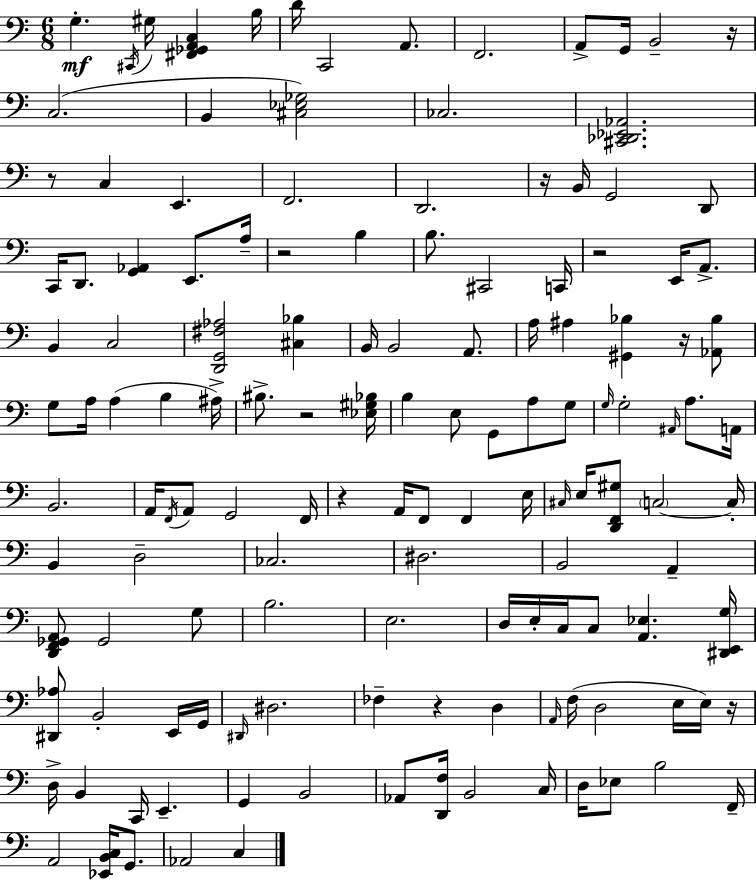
X:1
T:
M:6/8
L:1/8
K:Am clef=bass
!mf!.G,3 {/^C,,/2} ^G,/2 [^F,,_G,,A,,=C,]2 B,/2 | D/2 C,,4 A,,3/2 | F,,6 | !accent!A,, G,,/2 !tenuto!B,,4 z/2 |
(C,6 | B,,2 [^C,_E,_G,]4) | _C,6 | [^C,,_D,,_E,,_A,,]6 |
z C,2 E,,3 | F,,6 | D,,6 | z/2 B,,/2 G,,4 D,, |
C,,/2 D,,3/2 [G,,_A,,]2 E,,3/2 !tenuto!=A,/2 | z4 B,2 | B,3/2 ^C,,4 =C,,/2 | z4 E,,/2 !accent!A,,3/2 |
B,,2 C,4 | [D,,G,,^F,_A,]4 [^C,_B,]2 | B,,/2 B,,4 A,,3/2 | A,/2 ^A,2 [^G,,_B,]2 z/2 [_A,,_B,] |
G, A,/2 (A,2 B,2 !accent!^A,/2) | !accent!^B,3/2 z4 [_E,^G,_B,]/2 | B,2 E, G,, A, G, | {G,/2} .G,4 {^A,,/2} =A,3/2 =A,,/2 |
B,,6 | A,,/2 {/F,,/2} A,, G,,4 F,,/2 | z2 A,,/2 F,, F,,2 E,/2 | {^C,/2} E,/2 [D,,F,,^G,] =C,4- .=C,/2 |
B,,2 !tenuto!D,4 | _C,6 | ^D,6 | B,,4 !tenuto!A,,2 |
[D,,F,,_G,,A,,] _G,,4 =G, | B,6 | E,6 | D,/2 .E,/2 C,/2 C, [A,,_E,]3 [^D,,=E,,G,]/2 |
[^D,,_A,] .B,,4 E,,/2 G,,/2 | {^D,,/2} ^D,6 | !tenuto!_F,2 z2 D,2 | {A,,/2} (F,/2 D,4 E,/2 E,/2) z/2 |
!accent!D,/2 B,,2 C,,/2 !tenuto!E,,3 | G,,2 B,,4 | _A,, [D,,F,]/2 B,,4 C,/2 | D,/2 _E, B,4 !tenuto!F,,/2 |
A,,4 [_E,,B,,C,]/2 G,,3/2 | _A,,4 C,2 |]